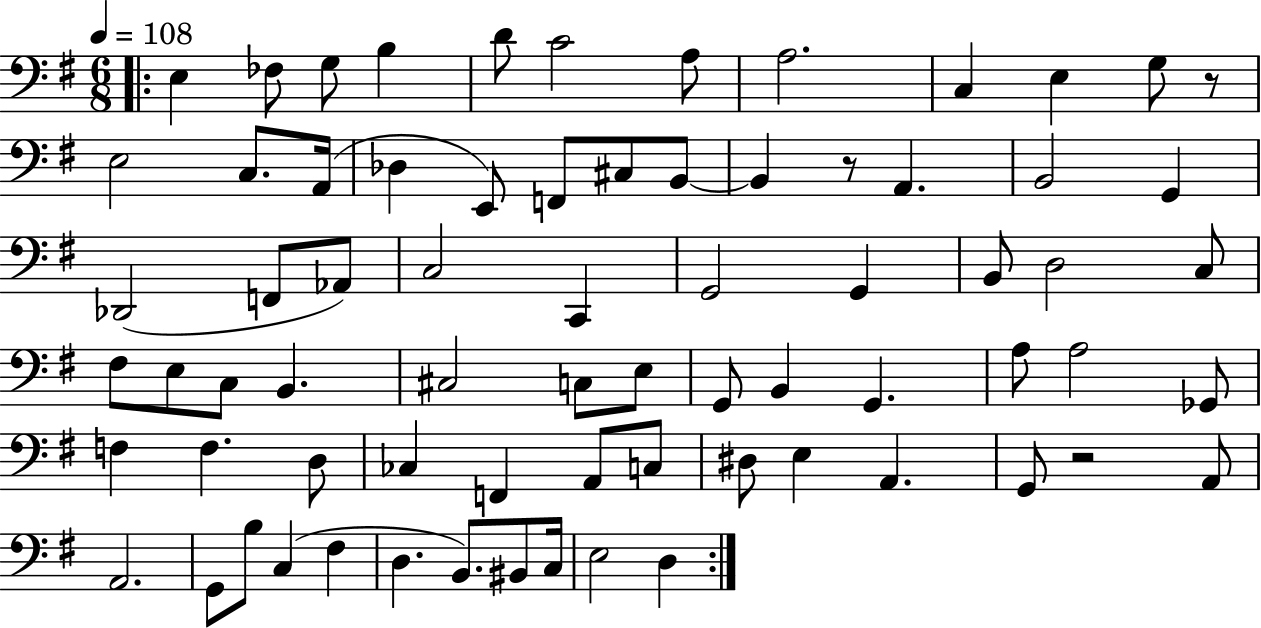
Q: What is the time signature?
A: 6/8